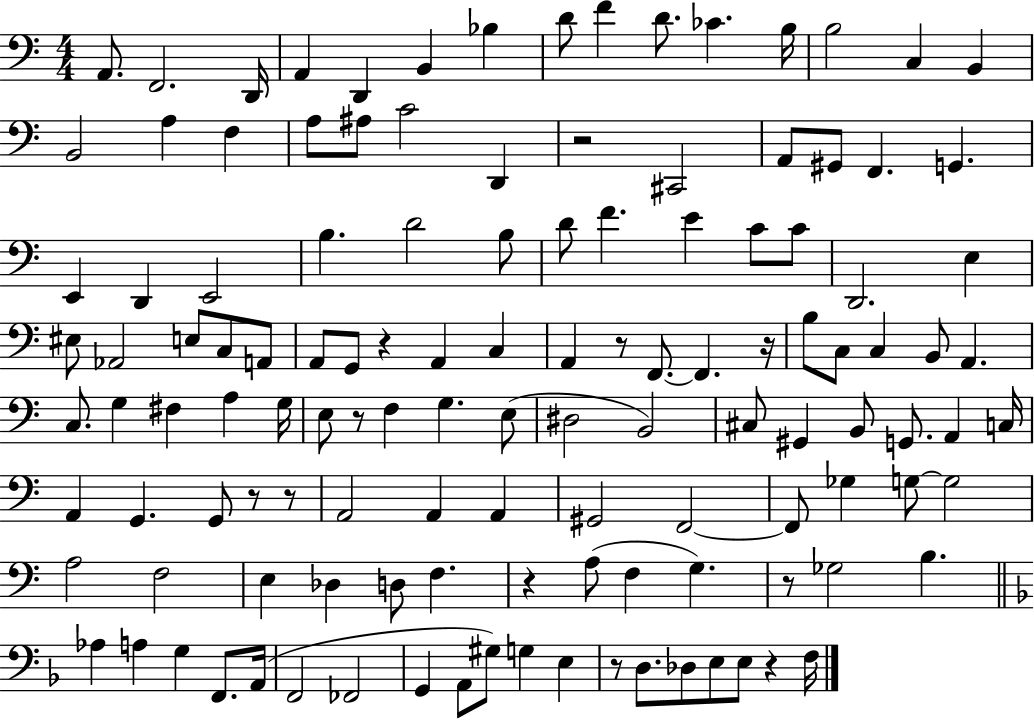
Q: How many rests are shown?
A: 11